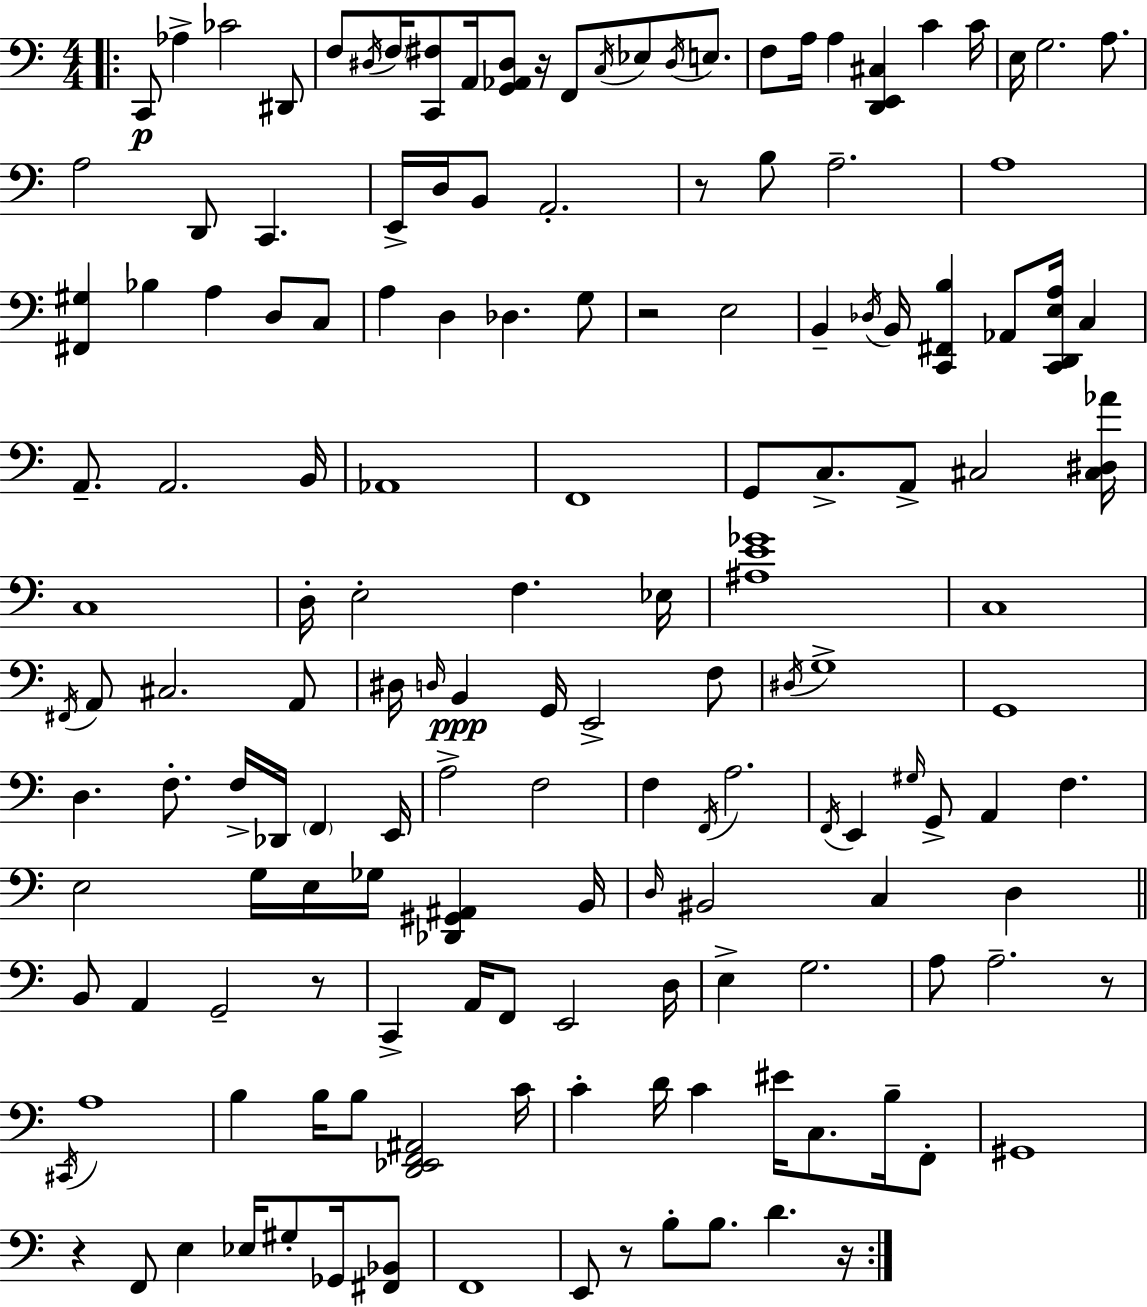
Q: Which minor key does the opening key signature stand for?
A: A minor